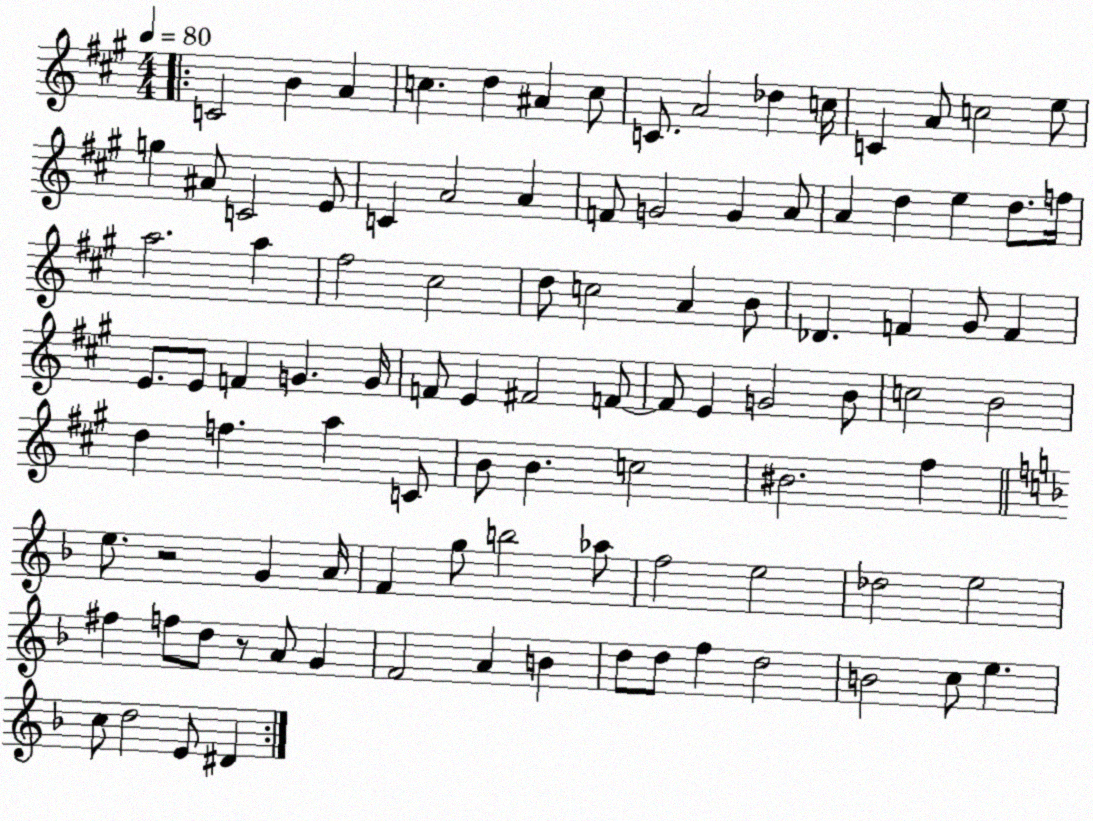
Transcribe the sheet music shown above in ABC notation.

X:1
T:
M:4/4
L:1/8
Q:1/4=80
K:A
|: =C4 B2 A2 | =c3 d2 ^A2 =c | =C3/2 A4 _d2 =c/2 | =C2 A =c4 e |
=g2 ^A =C4 E | =C2 A4 A2 | =F =G4 =G2 A | A2 d2 e2 d3/2 =f/2 |
a6 a2 | f4 c4 | d =c4 A2 B | _D3 =F2 G =F2 |
E3/2 E =F2 =G3 =G/2 | =F E2 ^F4 =F- | =F E2 =G4 B | =c4 B4 |
d2 =f3 a2 =C | B B3 =c4 | ^B6 f2 ||
K:F
e3/2 z4 G2 A/2 | F2 g =b4 _a | f4 e4 | _d4 e4 |
^f2 =f d z A G2 | F4 A2 =B2 | d d f2 d4 | =B4 c e3 |
c d4 E ^D2 :|